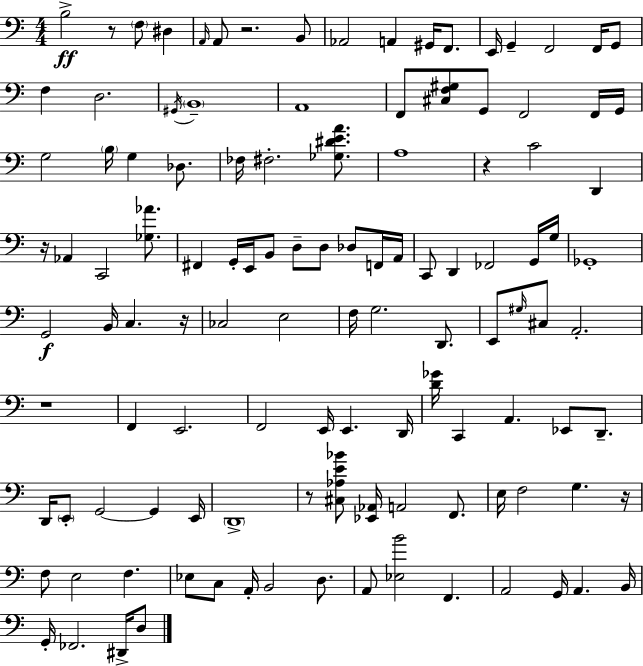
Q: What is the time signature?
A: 4/4